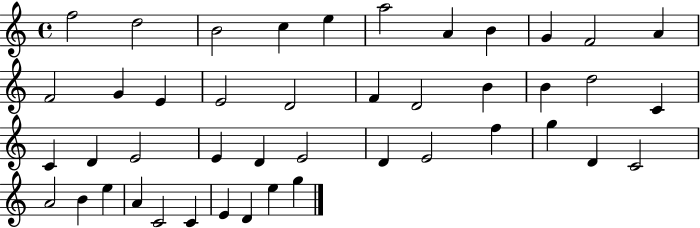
{
  \clef treble
  \time 4/4
  \defaultTimeSignature
  \key c \major
  f''2 d''2 | b'2 c''4 e''4 | a''2 a'4 b'4 | g'4 f'2 a'4 | \break f'2 g'4 e'4 | e'2 d'2 | f'4 d'2 b'4 | b'4 d''2 c'4 | \break c'4 d'4 e'2 | e'4 d'4 e'2 | d'4 e'2 f''4 | g''4 d'4 c'2 | \break a'2 b'4 e''4 | a'4 c'2 c'4 | e'4 d'4 e''4 g''4 | \bar "|."
}